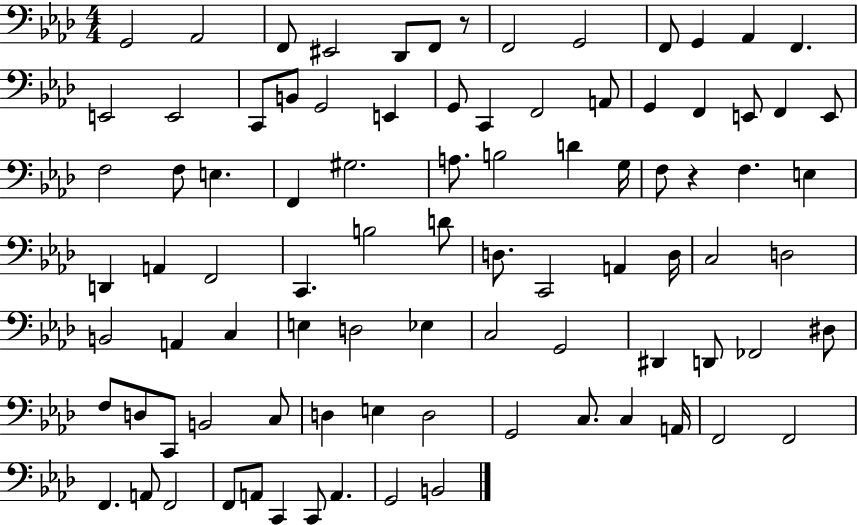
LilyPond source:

{
  \clef bass
  \numericTimeSignature
  \time 4/4
  \key aes \major
  g,2 aes,2 | f,8 eis,2 des,8 f,8 r8 | f,2 g,2 | f,8 g,4 aes,4 f,4. | \break e,2 e,2 | c,8 b,8 g,2 e,4 | g,8 c,4 f,2 a,8 | g,4 f,4 e,8 f,4 e,8 | \break f2 f8 e4. | f,4 gis2. | a8. b2 d'4 g16 | f8 r4 f4. e4 | \break d,4 a,4 f,2 | c,4. b2 d'8 | d8. c,2 a,4 d16 | c2 d2 | \break b,2 a,4 c4 | e4 d2 ees4 | c2 g,2 | dis,4 d,8 fes,2 dis8 | \break f8 d8 c,8 b,2 c8 | d4 e4 d2 | g,2 c8. c4 a,16 | f,2 f,2 | \break f,4. a,8 f,2 | f,8 a,8 c,4 c,8 a,4. | g,2 b,2 | \bar "|."
}